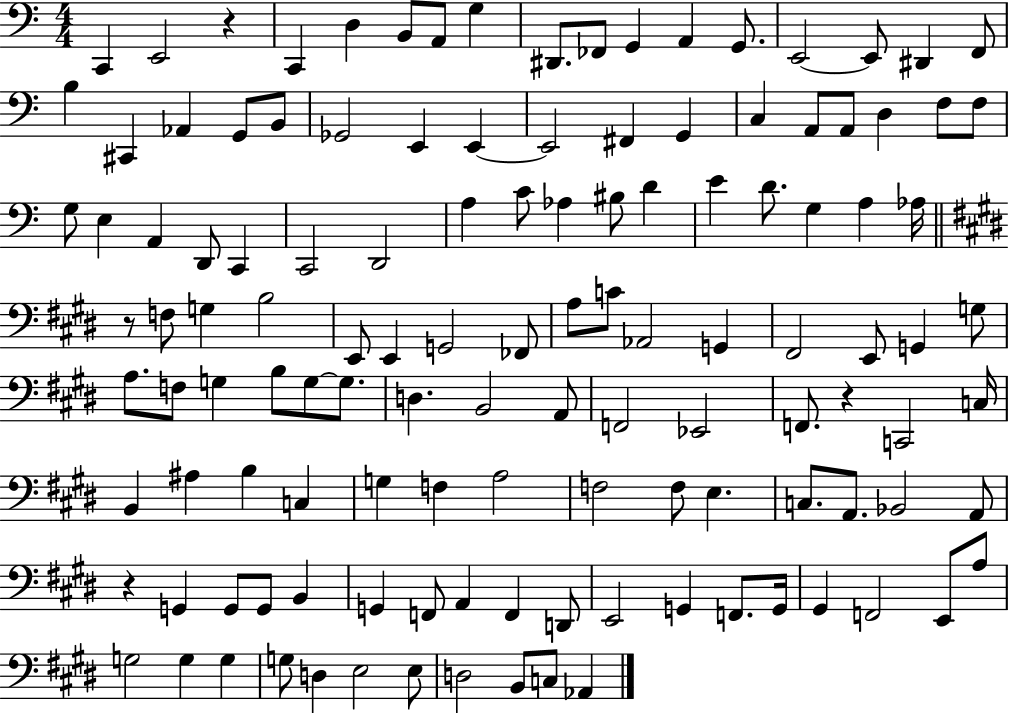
C2/q E2/h R/q C2/q D3/q B2/e A2/e G3/q D#2/e. Fb2/e G2/q A2/q G2/e. E2/h E2/e D#2/q F2/e B3/q C#2/q Ab2/q G2/e B2/e Gb2/h E2/q E2/q E2/h F#2/q G2/q C3/q A2/e A2/e D3/q F3/e F3/e G3/e E3/q A2/q D2/e C2/q C2/h D2/h A3/q C4/e Ab3/q B#3/e D4/q E4/q D4/e. G3/q A3/q Ab3/s R/e F3/e G3/q B3/h E2/e E2/q G2/h Fb2/e A3/e C4/e Ab2/h G2/q F#2/h E2/e G2/q G3/e A3/e. F3/e G3/q B3/e G3/e G3/e. D3/q. B2/h A2/e F2/h Eb2/h F2/e. R/q C2/h C3/s B2/q A#3/q B3/q C3/q G3/q F3/q A3/h F3/h F3/e E3/q. C3/e. A2/e. Bb2/h A2/e R/q G2/q G2/e G2/e B2/q G2/q F2/e A2/q F2/q D2/e E2/h G2/q F2/e. G2/s G#2/q F2/h E2/e A3/e G3/h G3/q G3/q G3/e D3/q E3/h E3/e D3/h B2/e C3/e Ab2/q